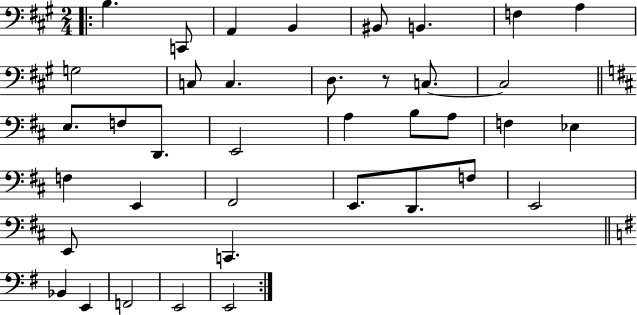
B3/q. C2/e A2/q B2/q B#2/e B2/q. F3/q A3/q G3/h C3/e C3/q. D3/e. R/e C3/e. C3/h E3/e. F3/e D2/e. E2/h A3/q B3/e A3/e F3/q Eb3/q F3/q E2/q F#2/h E2/e. D2/e. F3/e E2/h E2/e C2/q. Bb2/q E2/q F2/h E2/h E2/h